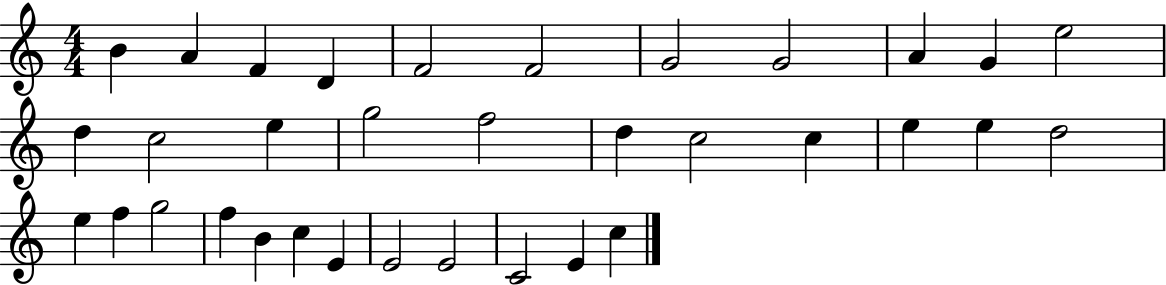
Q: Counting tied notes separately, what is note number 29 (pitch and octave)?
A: E4